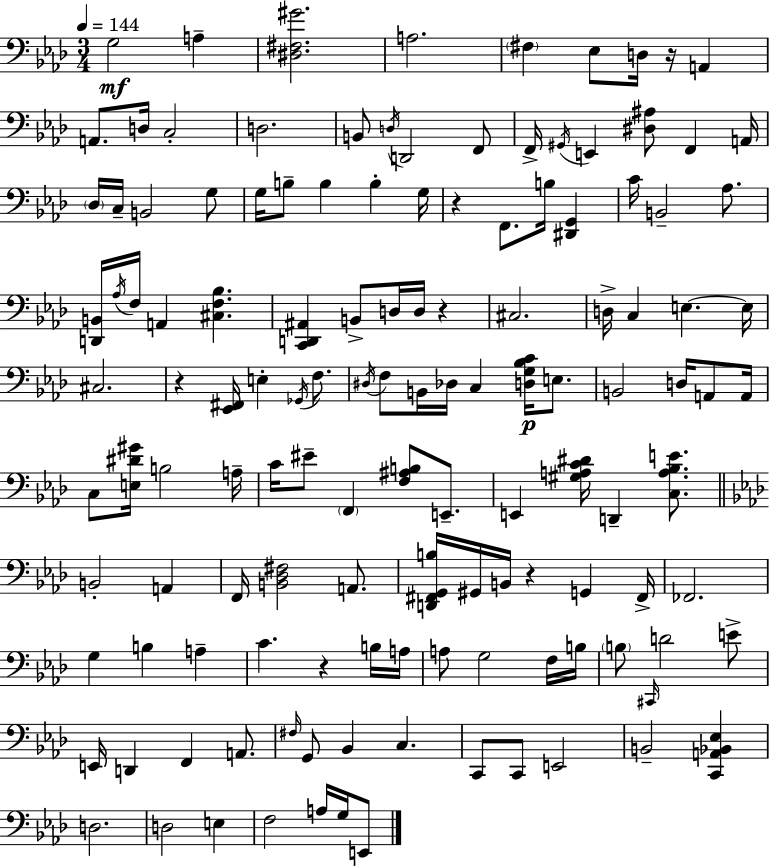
{
  \clef bass
  \numericTimeSignature
  \time 3/4
  \key aes \major
  \tempo 4 = 144
  g2\mf a4-- | <dis fis gis'>2. | a2. | \parenthesize fis4 ees8 d16 r16 a,4 | \break a,8. d16 c2-. | d2. | b,8 \acciaccatura { d16 } d,2 f,8 | f,16-> \acciaccatura { gis,16 } e,4 <dis ais>8 f,4 a,16 | \break \parenthesize des16 c16-- b,2 g8 | g16 b8-- b4 b4-. g16 | r4 f,8. b16 <dis, g,>4 | c'16 b,2-- aes8. | \break <d, b,>16 \acciaccatura { aes16 } f16 a,4 <cis f bes>4. | <c, d, ais,>4 b,8-> d16 d16 r4 | cis2. | d16-> c4 e4.~ e16 | \break cis2. | r4 <ees, fis,>16 e4-. \acciaccatura { ges,16 } f8. | \acciaccatura { dis16 } f8 b,16 des16 c4 <d g bes c'>16\p e8. | b,2 d16 a,8 a,16 | \break c8 <e dis' gis'>16 b2 a16-- | c'16 eis'8-- \parenthesize f,4 <f ais b>8 e,8.-- | e,4 <gis a c' dis'>16 d,4-- <c a bes e'>8. | \bar "||" \break \key aes \major b,2-. a,4 | f,16 <b, des fis>2 a,8. | <d, fis, g, b>16 gis,16 b,16 r4 g,4 fis,16-> | fes,2. | \break g4 b4 a4-- | c'4. r4 b16 a16 | a8 g2 f16 b16 | \parenthesize b8 \grace { cis,16 } d'2 e'8-> | \break e,16 d,4 f,4 a,8. | \grace { fis16 } g,8 bes,4 c4. | c,8 c,8 e,2 | b,2-- <c, a, bes, ees>4 | \break d2. | d2 e4 | f2 a16 g16 e,8 | \bar "|."
}